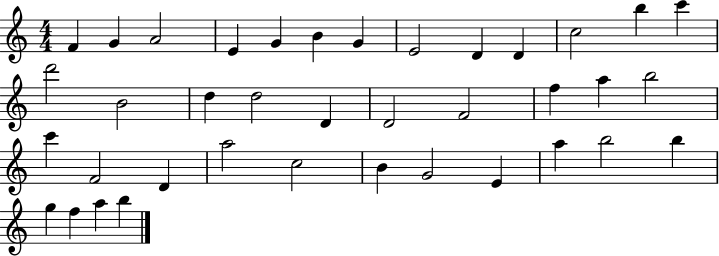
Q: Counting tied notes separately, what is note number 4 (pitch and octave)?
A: E4